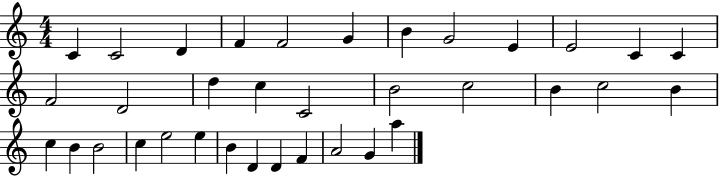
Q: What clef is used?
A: treble